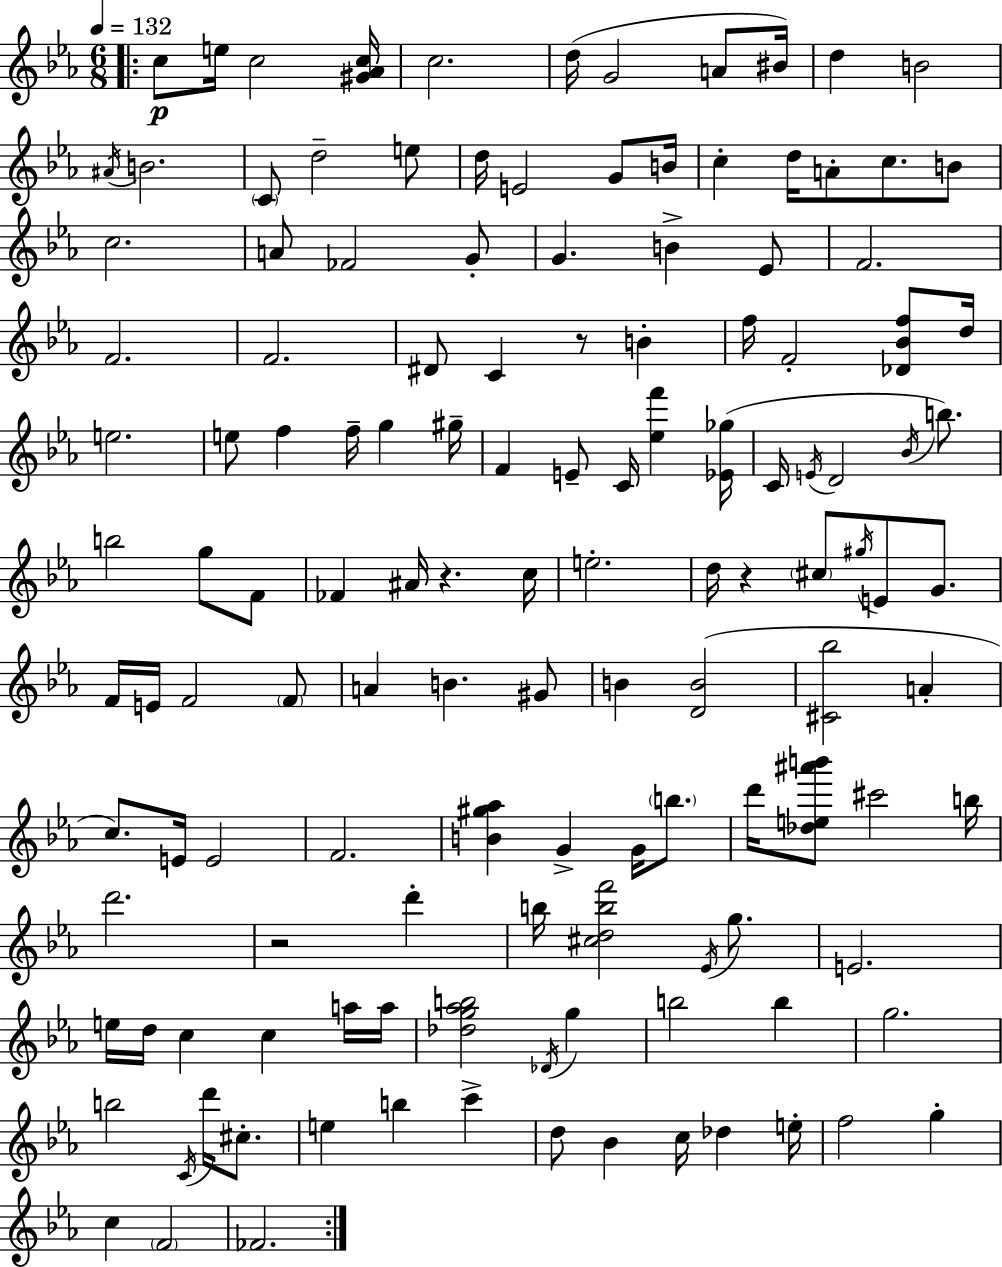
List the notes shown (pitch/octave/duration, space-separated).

C5/e E5/s C5/h [G#4,Ab4,C5]/s C5/h. D5/s G4/h A4/e B#4/s D5/q B4/h {A#4/s} B4/h. C4/e D5/h E5/e D5/s E4/h G4/e B4/s C5/q D5/s A4/e C5/e. B4/e C5/h. A4/e Fb4/h G4/e G4/q. B4/q Eb4/e F4/h. F4/h. F4/h. D#4/e C4/q R/e B4/q F5/s F4/h [Db4,Bb4,F5]/e D5/s E5/h. E5/e F5/q F5/s G5/q G#5/s F4/q E4/e C4/s [Eb5,F6]/q [Eb4,Gb5]/s C4/s {E4/s} D4/h {Bb4/s} B5/e. B5/h G5/e F4/e Fb4/q A#4/s R/q. C5/s E5/h. D5/s R/q C#5/e {G#5/s} E4/e G4/e. F4/s E4/s F4/h F4/e A4/q B4/q. G#4/e B4/q [D4,B4]/h [C#4,Bb5]/h A4/q C5/e. E4/s E4/h F4/h. [B4,G#5,Ab5]/q G4/q G4/s B5/e. D6/s [Db5,E5,A#6,B6]/e C#6/h B5/s D6/h. R/h D6/q B5/s [C#5,D5,B5,F6]/h {Eb4/s} G5/e. E4/h. E5/s D5/s C5/q C5/q A5/s A5/s [Db5,G5,Ab5,B5]/h {Db4/s} G5/q B5/h B5/q G5/h. B5/h {C4/s} D6/s C#5/e. E5/q B5/q C6/q D5/e Bb4/q C5/s Db5/q E5/s F5/h G5/q C5/q F4/h Fb4/h.